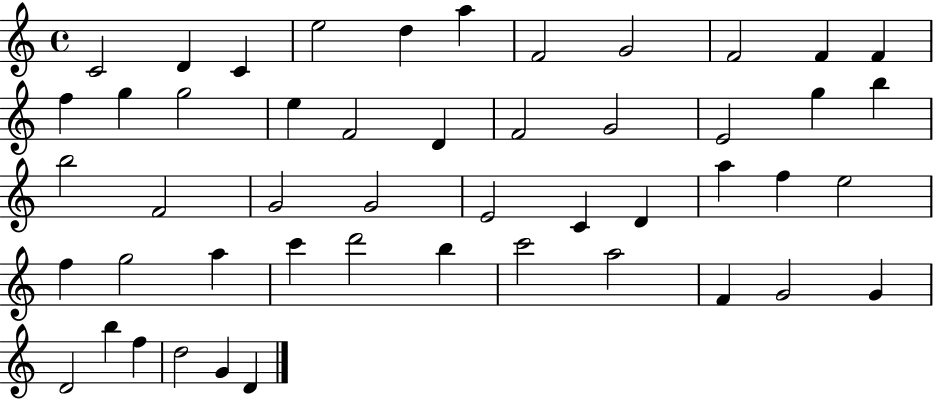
X:1
T:
M:C
L:1/8
K:C
C4 D2 C2 | e4 d2 a2 | F4 G4 | F4 F2 F2 |
f2 g2 g4 | e2 F4 D2 | F4 G4 | E4 g2 b2 |
b4 F4 | G4 G4 | E4 C2 D2 | a2 f2 e4 |
f2 g4 a2 | c'2 d'4 b2 | c'4 a4 | F2 G4 G2 |
D4 b2 f2 | d4 G2 D2 |]